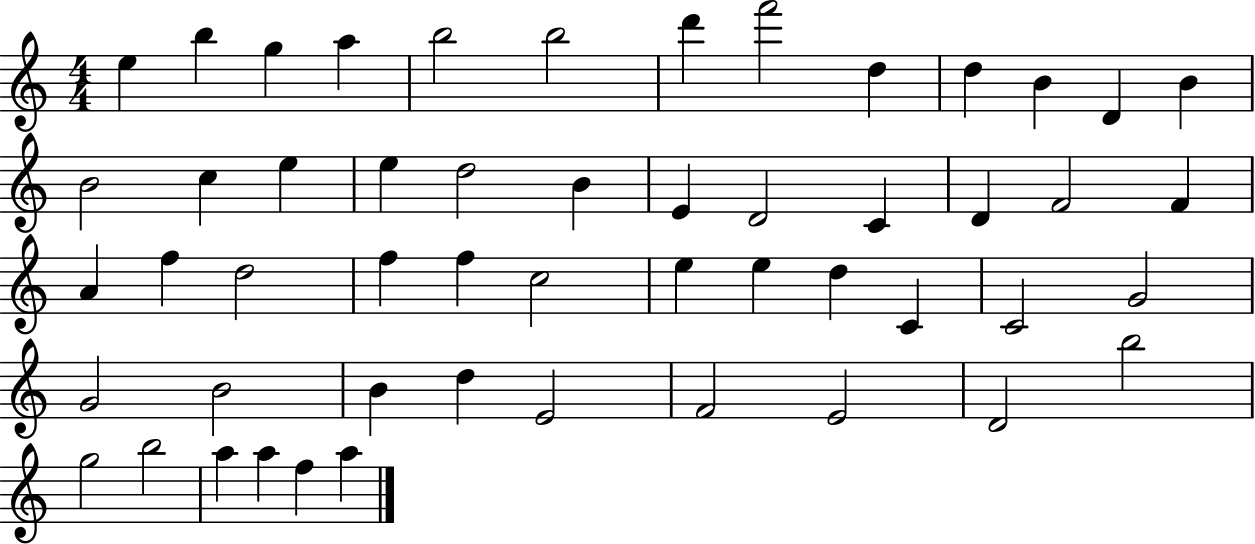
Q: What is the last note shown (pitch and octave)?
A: A5